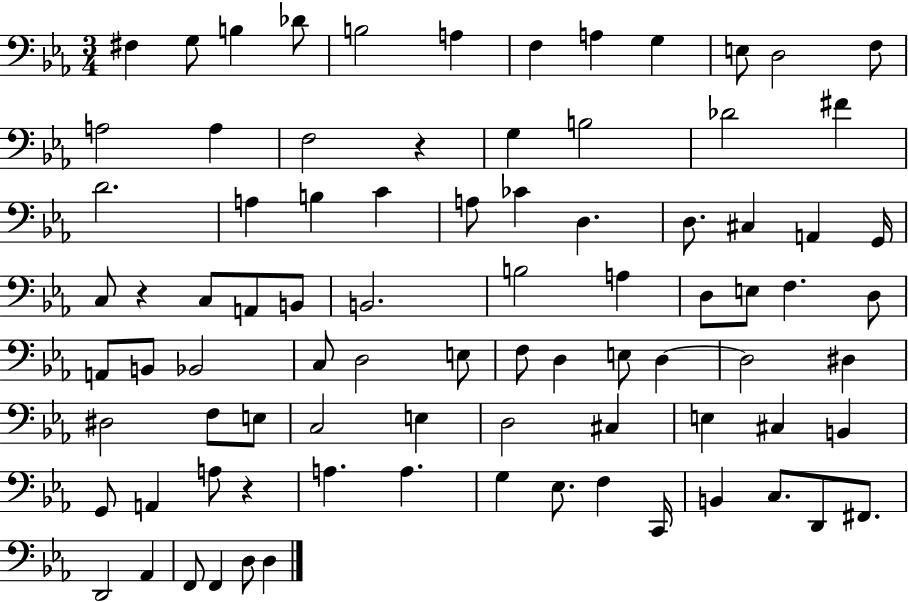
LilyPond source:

{
  \clef bass
  \numericTimeSignature
  \time 3/4
  \key ees \major
  fis4 g8 b4 des'8 | b2 a4 | f4 a4 g4 | e8 d2 f8 | \break a2 a4 | f2 r4 | g4 b2 | des'2 fis'4 | \break d'2. | a4 b4 c'4 | a8 ces'4 d4. | d8. cis4 a,4 g,16 | \break c8 r4 c8 a,8 b,8 | b,2. | b2 a4 | d8 e8 f4. d8 | \break a,8 b,8 bes,2 | c8 d2 e8 | f8 d4 e8 d4~ | d2 dis4 | \break dis2 f8 e8 | c2 e4 | d2 cis4 | e4 cis4 b,4 | \break g,8 a,4 a8 r4 | a4. a4. | g4 ees8. f4 c,16 | b,4 c8. d,8 fis,8. | \break d,2 aes,4 | f,8 f,4 d8 d4 | \bar "|."
}